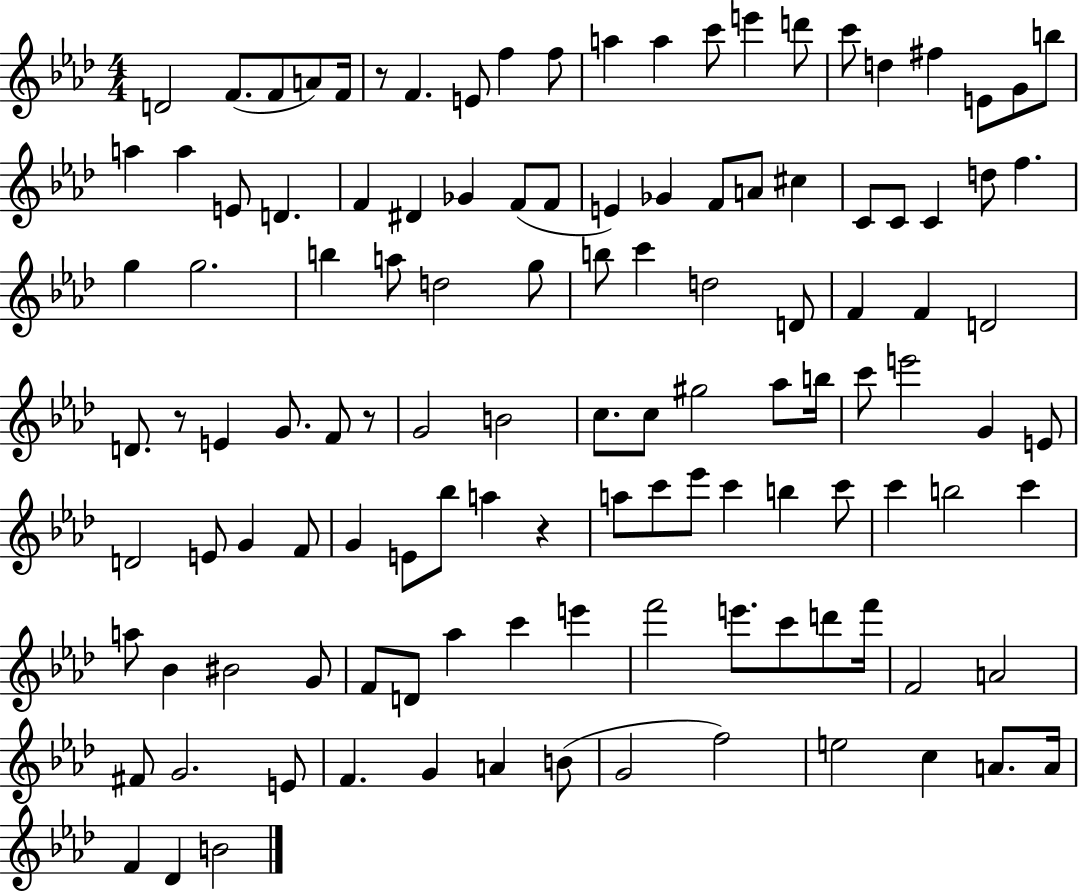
X:1
T:
M:4/4
L:1/8
K:Ab
=D4 (F3/2 F =A) F/2 | z F3 =E f2 f | =a2 =a2 c' =e'2 =d' | c' =d2 ^f2 =E G =b |
=a2 =a2 =E =D3 | F2 ^D2 _G2 (F F | =E2) _G2 F =A ^c2 | C C C2 =d f3 |
g2 g6 | =b2 =a =d4 g | =b c'2 =d4 =D | F2 F2 =D4 |
=D3/2 z =E2 G3/2 F z | G4 =B4 | c3/2 c ^g4 a =b/2 | c' =e'4 G2 =E |
=D4 =E G2 F | G2 =E b =a2 z2 | =a c' e' c'2 =b2 c' | c'2 =b4 c'2 |
=a B2 ^B4 G | F =D a2 c'2 =e'2 | f'4 =e'3/2 c' =d' f'/2 | F4 =A4 |
^F G6 =E | F3 G2 =A2 (=B | G4 f4) | =e4 c2 =A3/2 =A/2 |
F2 D2 =B4 |]